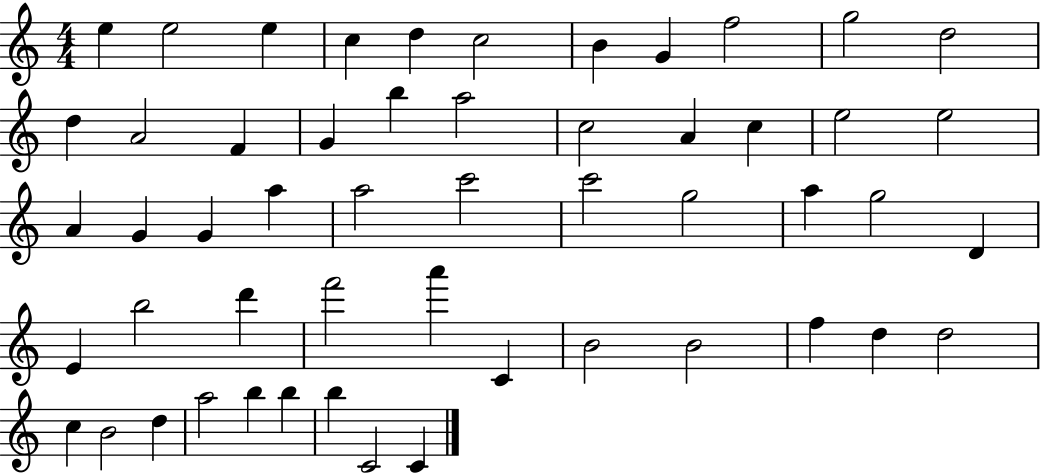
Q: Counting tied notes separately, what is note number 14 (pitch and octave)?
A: F4